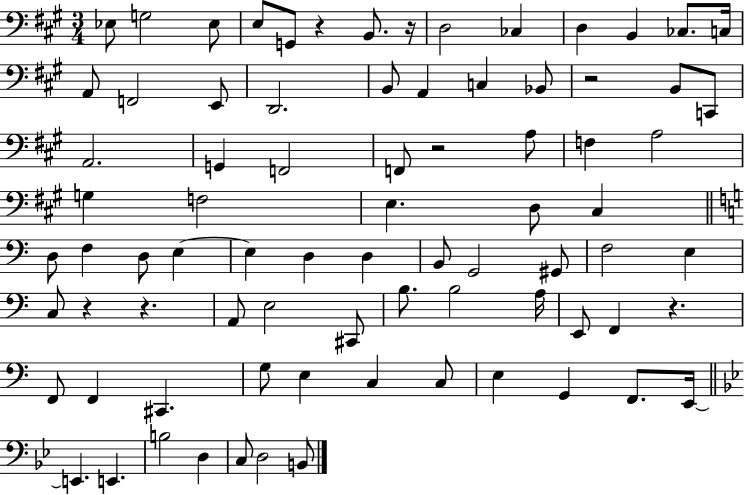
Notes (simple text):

Eb3/e G3/h Eb3/e E3/e G2/e R/q B2/e. R/s D3/h Cb3/q D3/q B2/q Cb3/e. C3/s A2/e F2/h E2/e D2/h. B2/e A2/q C3/q Bb2/e R/h B2/e C2/e A2/h. G2/q F2/h F2/e R/h A3/e F3/q A3/h G3/q F3/h E3/q. D3/e C#3/q D3/e F3/q D3/e E3/q E3/q D3/q D3/q B2/e G2/h G#2/e F3/h E3/q C3/e R/q R/q. A2/e E3/h C#2/e B3/e. B3/h A3/s E2/e F2/q R/q. F2/e F2/q C#2/q. G3/e E3/q C3/q C3/e E3/q G2/q F2/e. E2/s E2/q. E2/q. B3/h D3/q C3/e D3/h B2/e